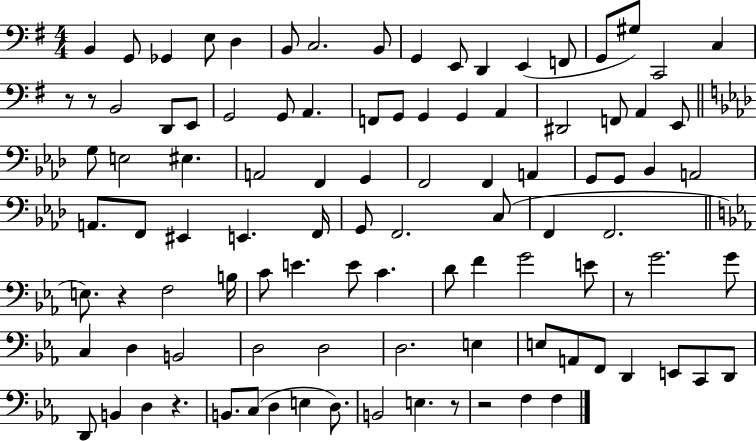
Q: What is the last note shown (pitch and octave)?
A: F3